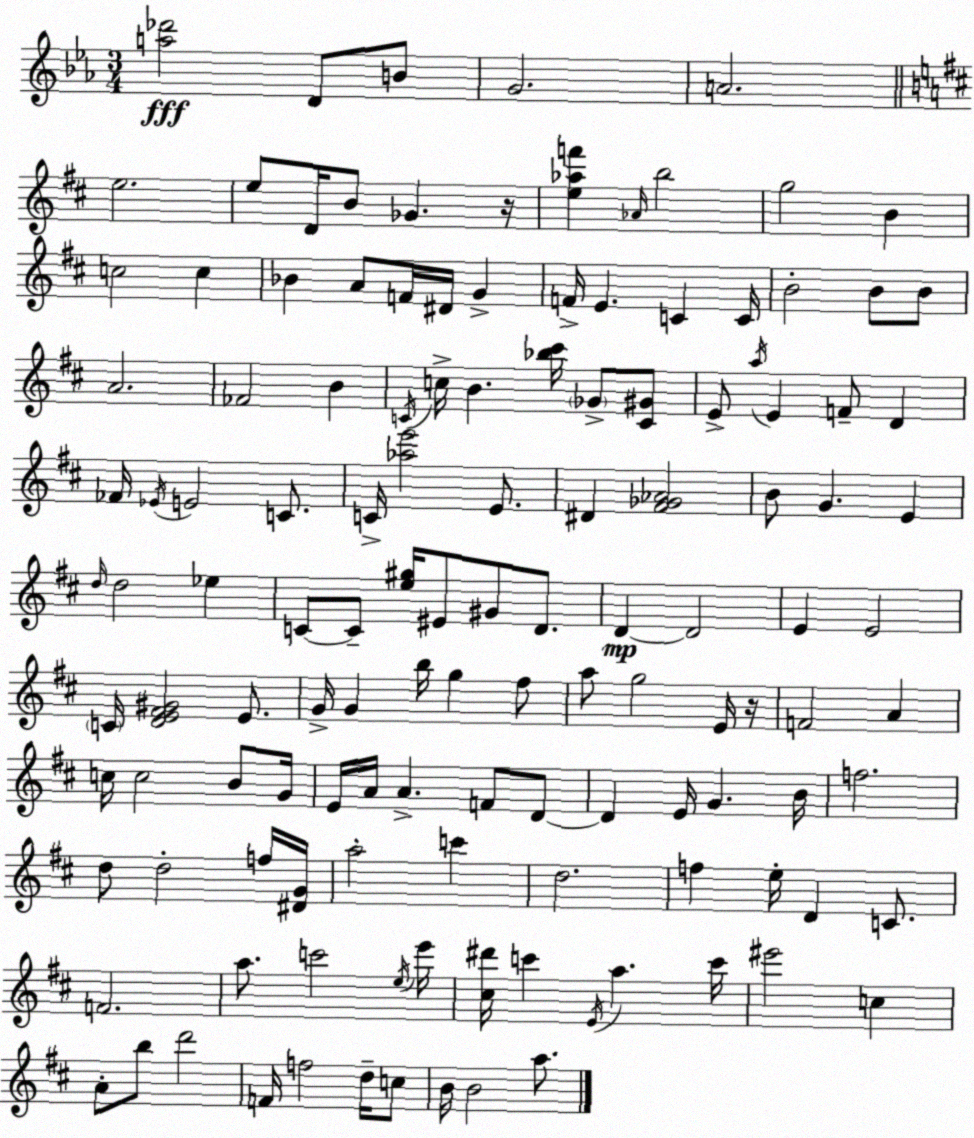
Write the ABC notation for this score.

X:1
T:
M:3/4
L:1/8
K:Eb
!fff![=a_d']4 =D =B | G6 | =A6 ||
K:D
e6 | e D/2 B _G3 z/2 | [e_a=f']2 {_A/2} b4 | g4 B2 |
=c4 =c2 | _B2 A =F/2 ^D/2 !accent!G2 | !accent!=F/2 E3 =C2 =C/2 | .B4 B B |
A6 | _F4 B2 | {/=C/2} !accent!=c/2 B3 [_b^c']/2 !accent!_G [=C^G] | !accent!E {/a/2} E2 !tenuto!=F D2 |
_F/2 {/_E/2} =E4 =C3/2 | !accent!=C/2 [_ae']4 E3/2 | ^D2 [F_G_A]4 | B G3 E2 |
{d/2} d4 _e2 | =C- !tenuto!=C [e^g]/2 ^E ^G D3/2 | !mp!D2- D4 | E2 E4 |
=C/2 [DEF^G]4 E3/2 | !accent!G/2 G2 b/2 g2 f | a g4 E/2 z/2 | =F4 A2 |
=c/2 =c4 B G/2 | E/2 A/2 !accent!A3 =F D- | D2 E/2 G3 B/2 | =f6 |
d .d4 =f/2 [^DG]/2 | .a4 =c'2 | d6 | =f2 .e/2 D2 =C3/2 |
=F6 | a3/2 =c'4 {/e/2} e'/2 | [c^d']/2 =c'2 {/E/2} a3 =c'/2 | ^e'4 =c2 |
.A b d'4 | =F/2 =f4 !tenuto!d/2 =c | B/2 B4 a3/2 |]